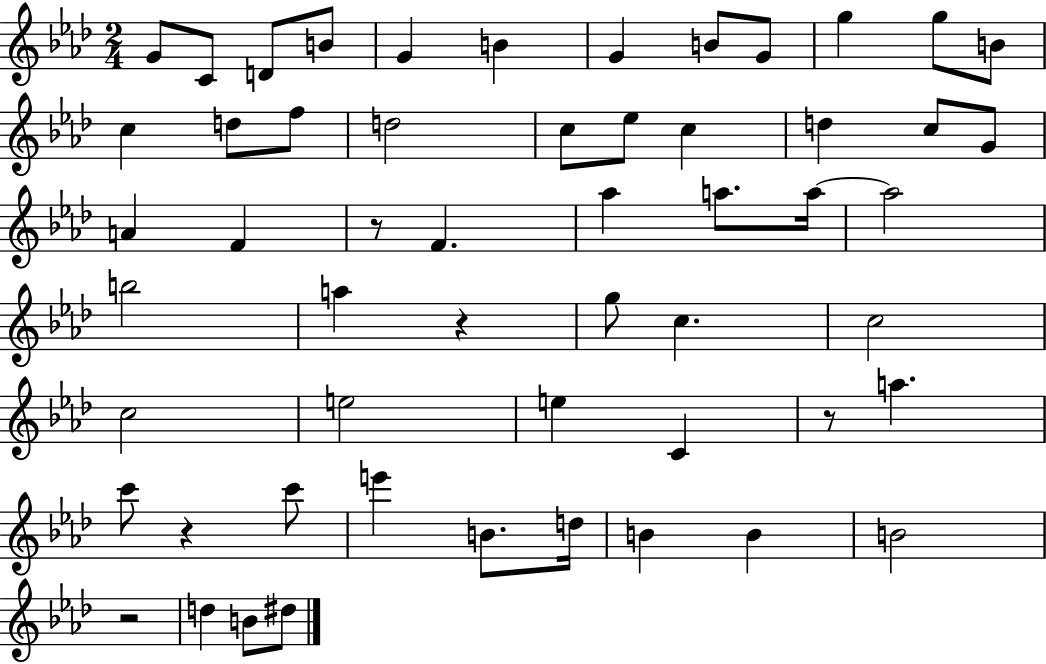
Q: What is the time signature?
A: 2/4